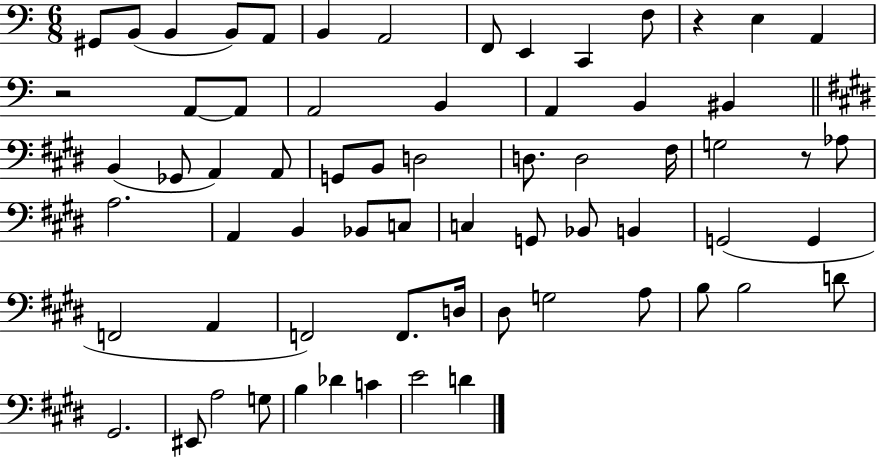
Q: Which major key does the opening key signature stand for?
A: C major